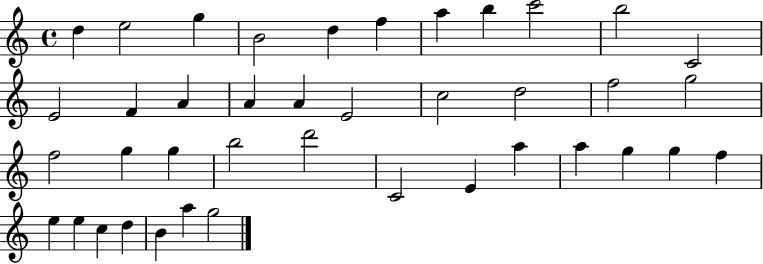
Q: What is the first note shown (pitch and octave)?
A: D5